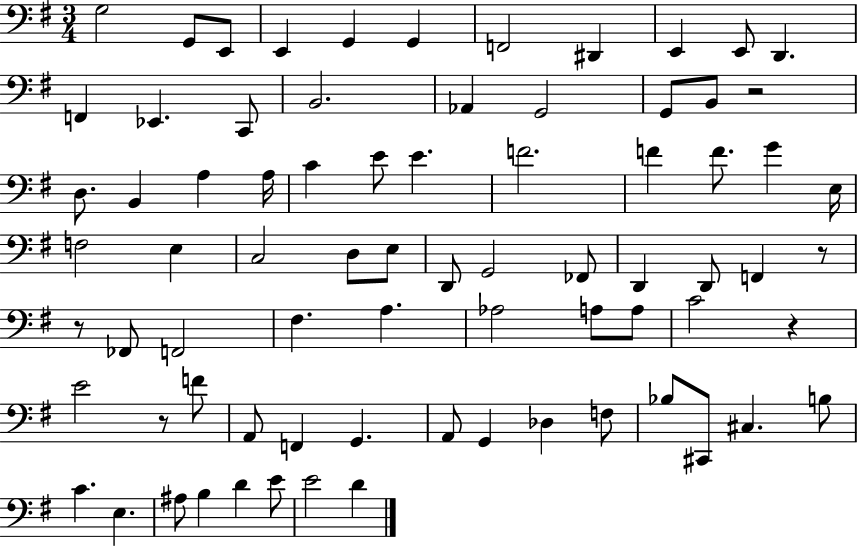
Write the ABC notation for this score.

X:1
T:
M:3/4
L:1/8
K:G clef=bass
G,4 G,, E,, | E,,2 G,,2 G,,2 | =F,,4 ^D,,2 | E,,2 E,, D,,3 |
=F,,2 _E,,3 C,, | B,,6 | _A,,2 G,,4 | G,, B,, z4 |
D,3/2 B,,2 A,2 A,/2 | C2 E E3 | =F6 | =F2 =F3/2 G2 E,/2 |
=F,4 E,2 | C,4 D, E, | D,, G,,4 _F,, | D,,2 D,, =F,,2 z |
z _F,, =F,,4 | F,3 A,3 | _A,4 =A, =A, | C4 z2 |
E4 z =F | A,, =F,,2 G,,3 | A,, G,,2 _D,2 =F, | _B, ^C,, ^C,3 =B, |
C3 E,3 | ^A, B,2 D2 E | E4 D2 |]